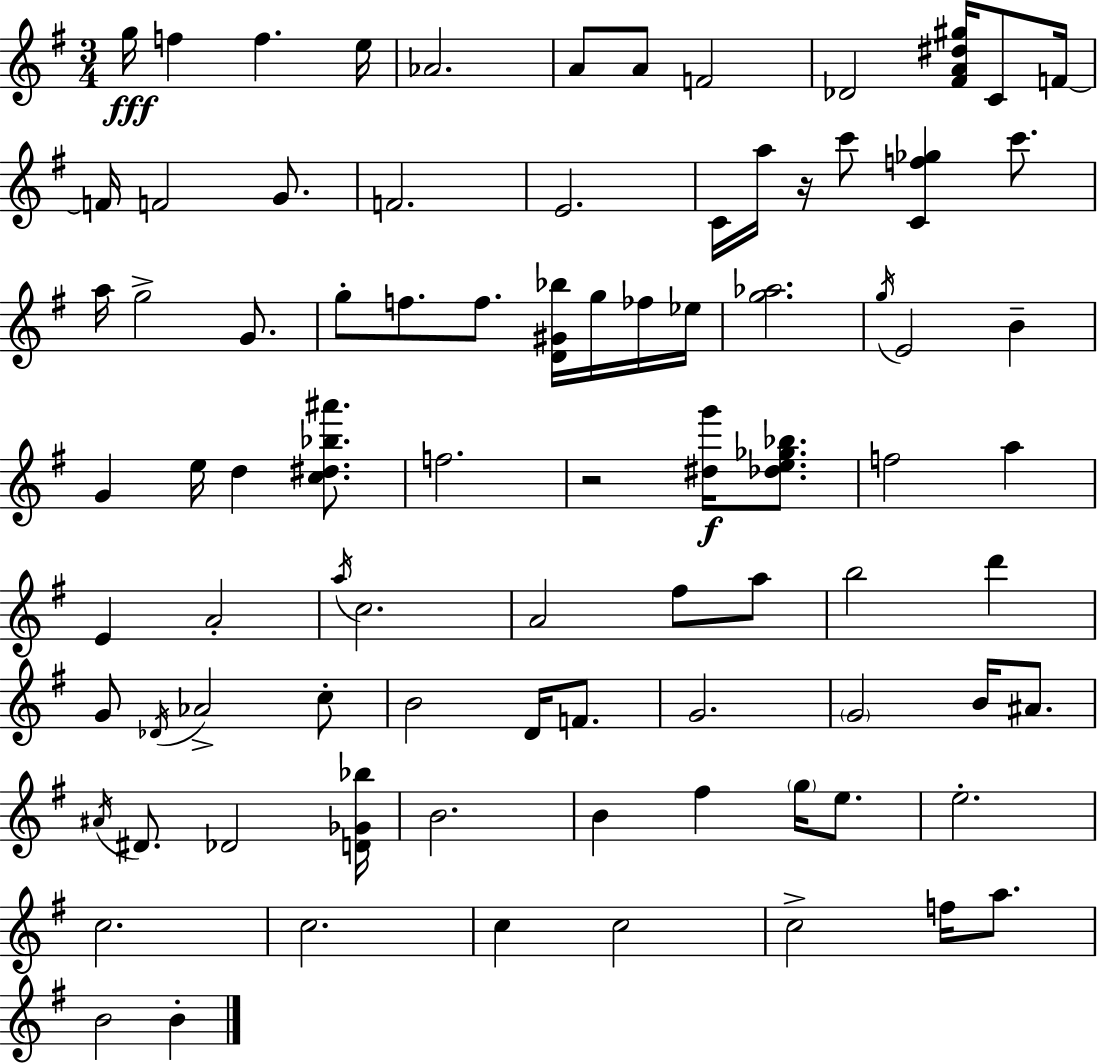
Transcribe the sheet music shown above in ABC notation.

X:1
T:
M:3/4
L:1/8
K:G
!fff!g/2 =f2 =f3 e/2 | _A6 | A A =F4 | _D4 [FA^d^g]/2 C =F/2- |
=F/2 =F4 G3/2 | =F6 | E6 | C/2 a/2 z/2 c' [C=f_g]2 c'3/2 |
a/2 !accent!g4 G3/2 | .g =f3/2 =f3/2 [D^G_b]/2 =g/2 _f/2 _e/2 | [g_a]6 | {/g/2} E4 !tenuto!B2 |
G2 e/2 d2 [c^d_b^a']3/2 | =f6 | z4 !f![^dg']/2 [_de_g_b]3/2 | =f4 a2 |
E2 .A4 | {/a/2} c6 | A4 f a | b4 d'2 |
G {/_D/2} !accent!_A4 .c | B4 D/2 =F3/2 | G6 | G4 B/2 ^A3/2 |
{/^A/2} ^D3/2 _D4 [=D_G_b]/2 | B6 | B2 f2 g/2 e3/2 | .e6 |
c6 | c6 | c2 c4 | !accent!c4 =f/2 a3/2 |
B4 .B2 |]